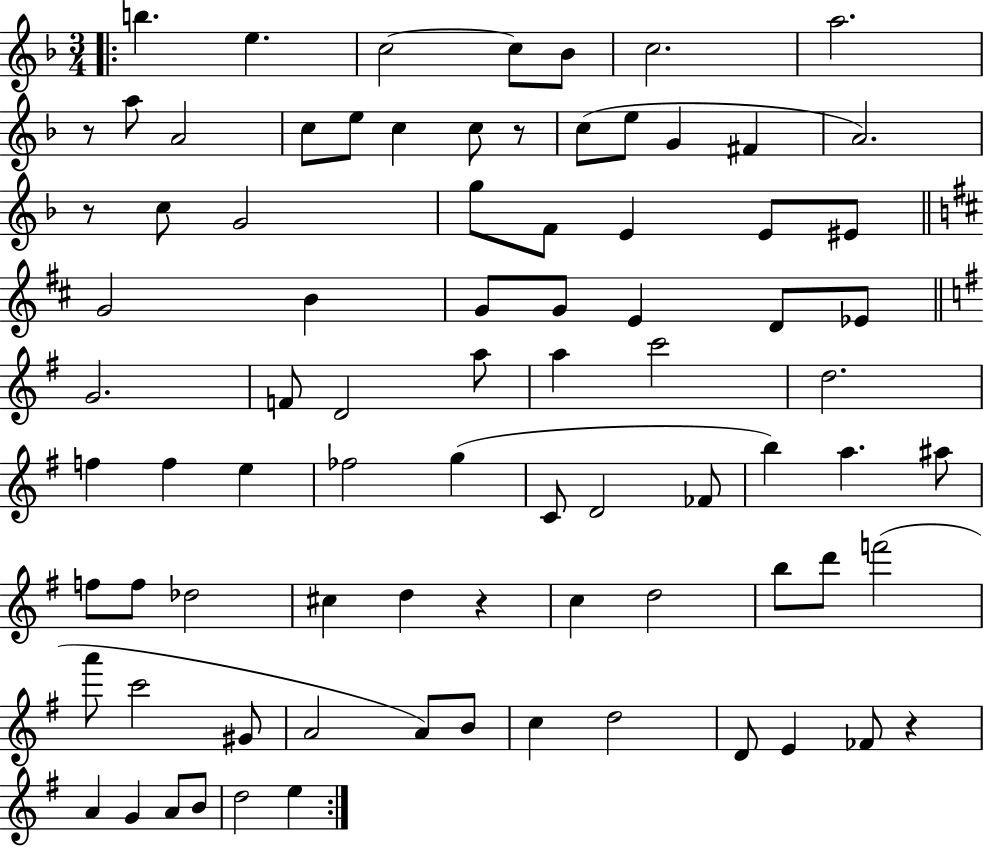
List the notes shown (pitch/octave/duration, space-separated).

B5/q. E5/q. C5/h C5/e Bb4/e C5/h. A5/h. R/e A5/e A4/h C5/e E5/e C5/q C5/e R/e C5/e E5/e G4/q F#4/q A4/h. R/e C5/e G4/h G5/e F4/e E4/q E4/e E#4/e G4/h B4/q G4/e G4/e E4/q D4/e Eb4/e G4/h. F4/e D4/h A5/e A5/q C6/h D5/h. F5/q F5/q E5/q Fb5/h G5/q C4/e D4/h Fb4/e B5/q A5/q. A#5/e F5/e F5/e Db5/h C#5/q D5/q R/q C5/q D5/h B5/e D6/e F6/h A6/e C6/h G#4/e A4/h A4/e B4/e C5/q D5/h D4/e E4/q Fb4/e R/q A4/q G4/q A4/e B4/e D5/h E5/q